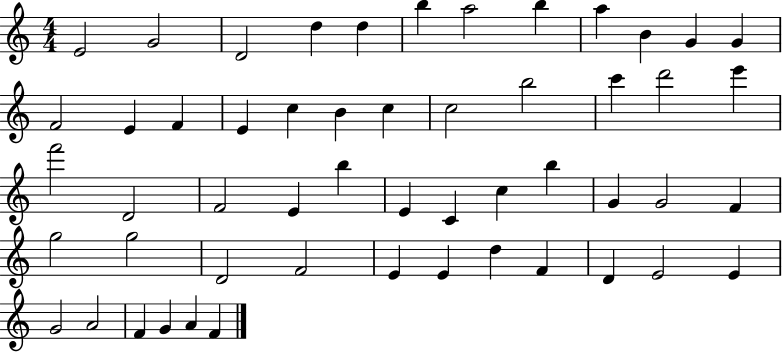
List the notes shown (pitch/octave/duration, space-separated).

E4/h G4/h D4/h D5/q D5/q B5/q A5/h B5/q A5/q B4/q G4/q G4/q F4/h E4/q F4/q E4/q C5/q B4/q C5/q C5/h B5/h C6/q D6/h E6/q F6/h D4/h F4/h E4/q B5/q E4/q C4/q C5/q B5/q G4/q G4/h F4/q G5/h G5/h D4/h F4/h E4/q E4/q D5/q F4/q D4/q E4/h E4/q G4/h A4/h F4/q G4/q A4/q F4/q